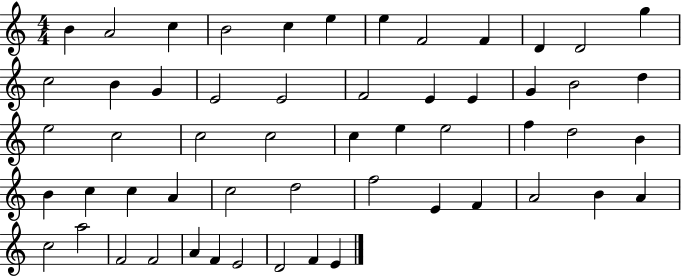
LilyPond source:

{
  \clef treble
  \numericTimeSignature
  \time 4/4
  \key c \major
  b'4 a'2 c''4 | b'2 c''4 e''4 | e''4 f'2 f'4 | d'4 d'2 g''4 | \break c''2 b'4 g'4 | e'2 e'2 | f'2 e'4 e'4 | g'4 b'2 d''4 | \break e''2 c''2 | c''2 c''2 | c''4 e''4 e''2 | f''4 d''2 b'4 | \break b'4 c''4 c''4 a'4 | c''2 d''2 | f''2 e'4 f'4 | a'2 b'4 a'4 | \break c''2 a''2 | f'2 f'2 | a'4 f'4 e'2 | d'2 f'4 e'4 | \break \bar "|."
}